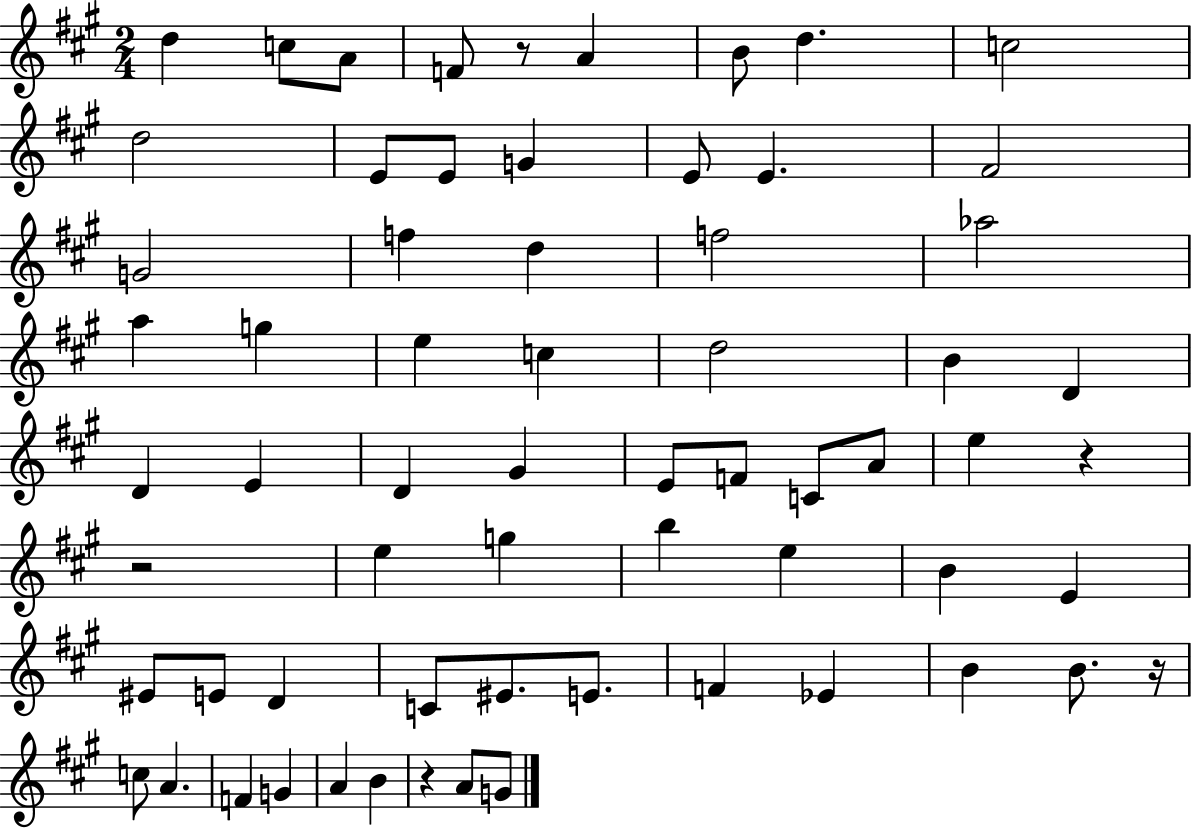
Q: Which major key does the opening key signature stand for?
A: A major